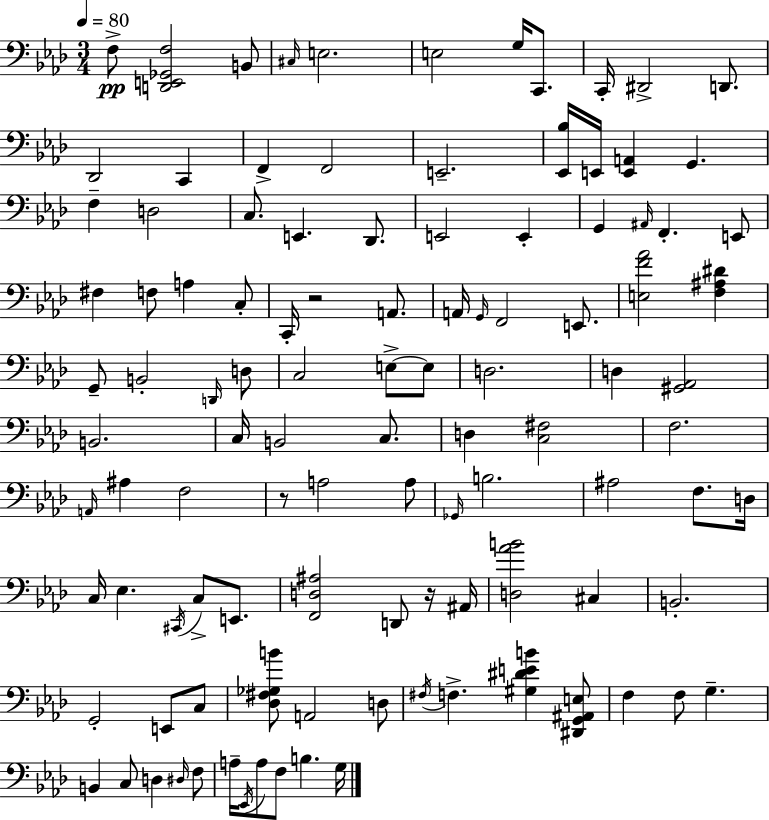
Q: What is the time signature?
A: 3/4